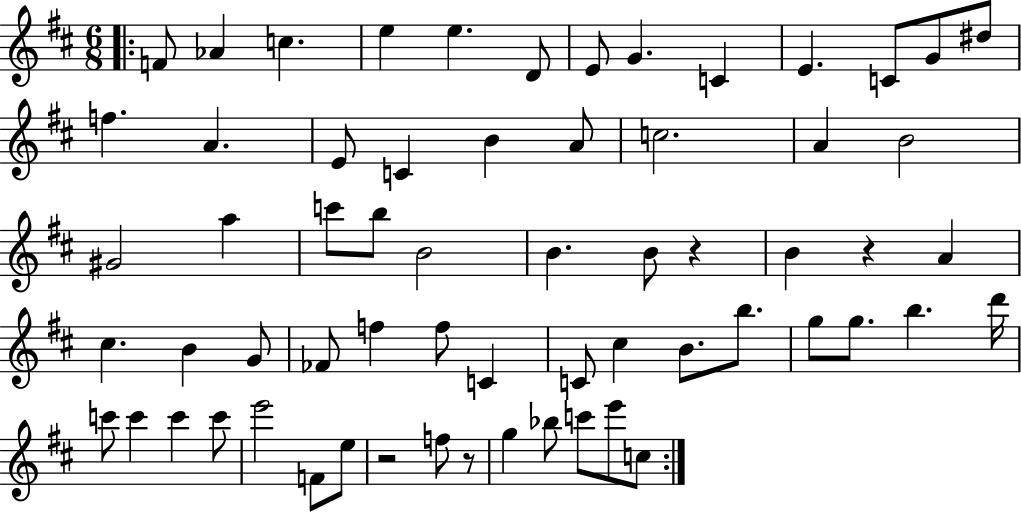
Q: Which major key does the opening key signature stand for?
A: D major